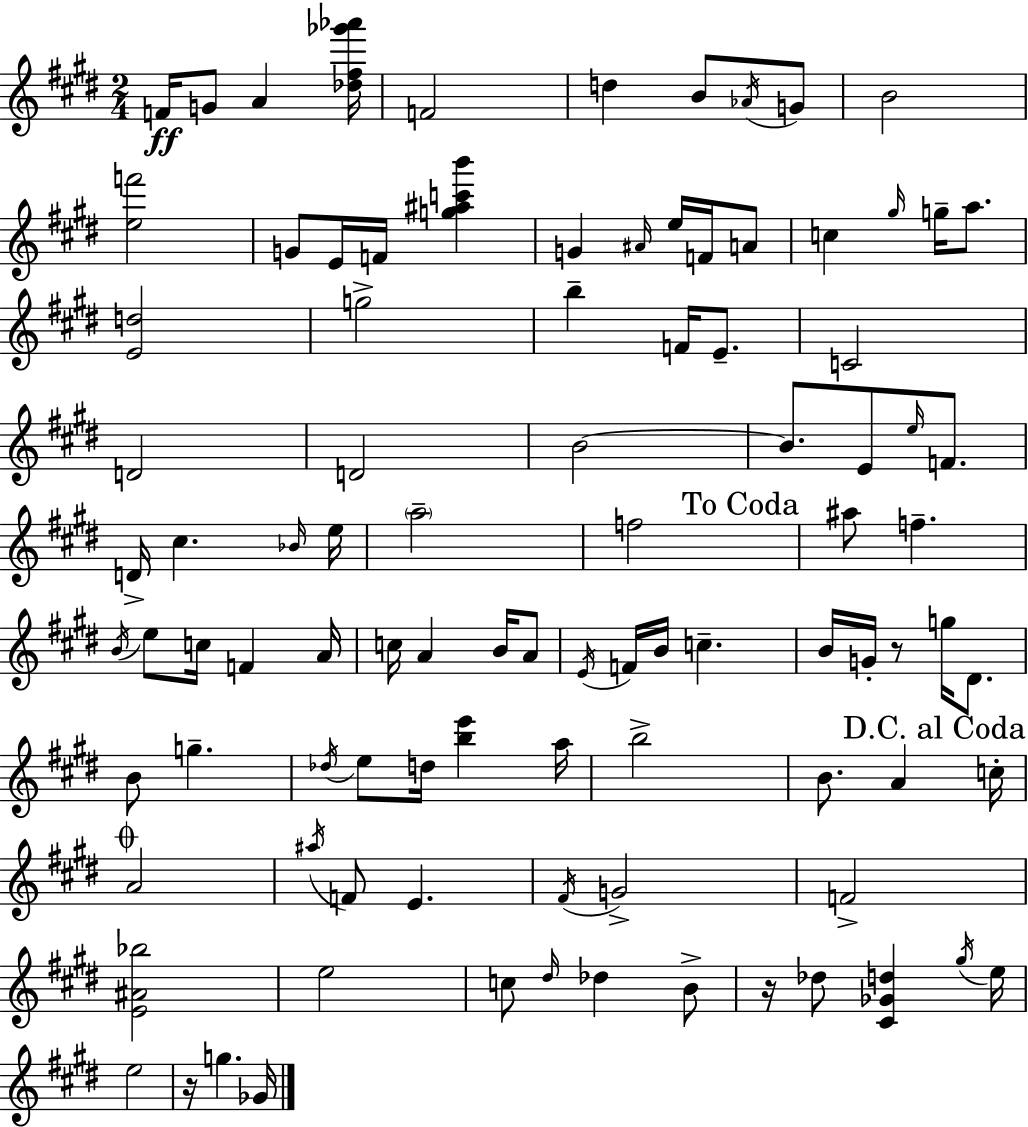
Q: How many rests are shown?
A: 3